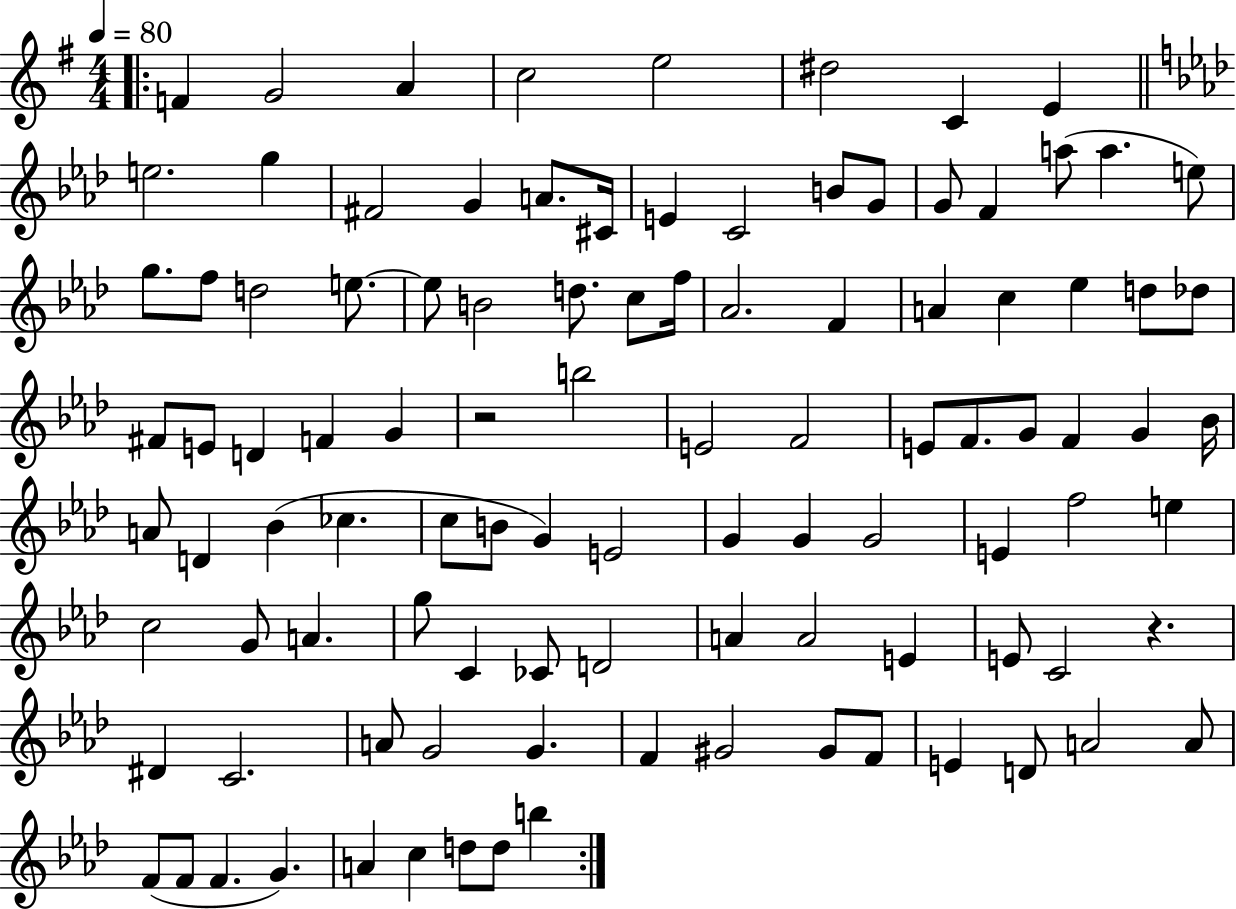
X:1
T:
M:4/4
L:1/8
Q:1/4=80
K:G
|: =F2 G4 A2 | c4 e4 | ^d4 C2 E2 ||
K:Ab
=e6 g2 | ^F4 G2 =A3/2 ^C/2 | =E2 C4 =B G | G F2 (=a =a3 =e) |
g3/2 f =d4 =e3/2- | =e =B4 =d3/2 c f/2 | A6 F2 | =A2 c2 e2 =d _d |
^F =E =D2 =F2 G2 | z4 =b4 | =E4 F4 | =E F3/2 G F2 G2 B/2 |
=A =D2 (B2 _c3 | c =B G2) =E4 | G2 G2 G4 | =E2 f4 =e2 |
c4 G =A3 | g C2 _C =D4 | =A2 =A4 =E2 | =E C4 z3 |
^D2 C6 | =A G4 G3 | F2 ^G4 ^G F | =E2 =D =A4 =A |
(F F F3 G3) | =A2 c2 =d =d =b2 :|